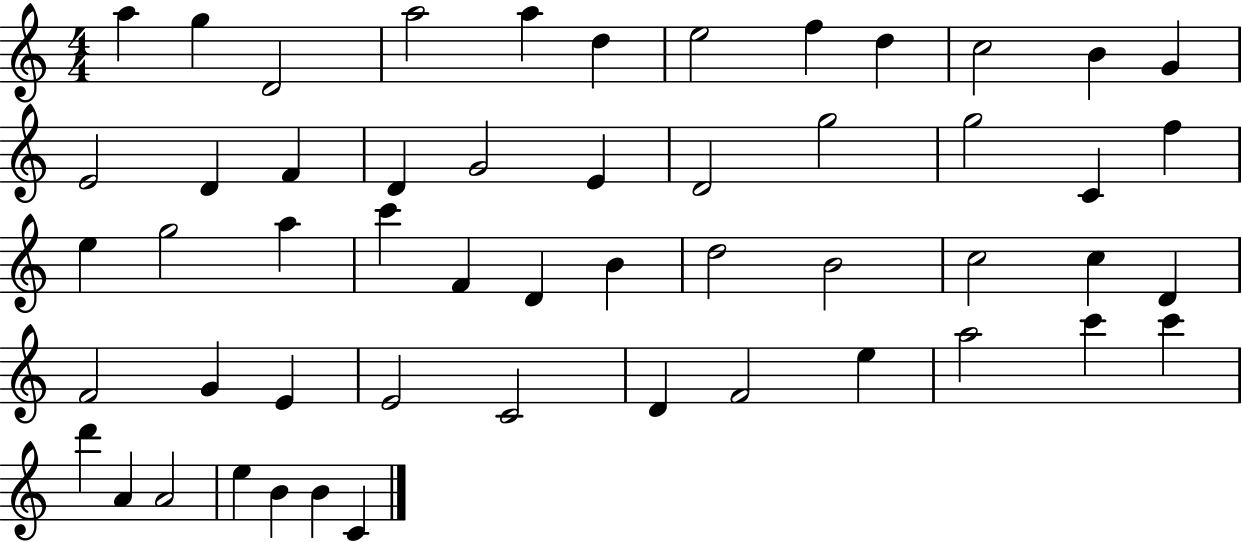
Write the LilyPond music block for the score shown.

{
  \clef treble
  \numericTimeSignature
  \time 4/4
  \key c \major
  a''4 g''4 d'2 | a''2 a''4 d''4 | e''2 f''4 d''4 | c''2 b'4 g'4 | \break e'2 d'4 f'4 | d'4 g'2 e'4 | d'2 g''2 | g''2 c'4 f''4 | \break e''4 g''2 a''4 | c'''4 f'4 d'4 b'4 | d''2 b'2 | c''2 c''4 d'4 | \break f'2 g'4 e'4 | e'2 c'2 | d'4 f'2 e''4 | a''2 c'''4 c'''4 | \break d'''4 a'4 a'2 | e''4 b'4 b'4 c'4 | \bar "|."
}